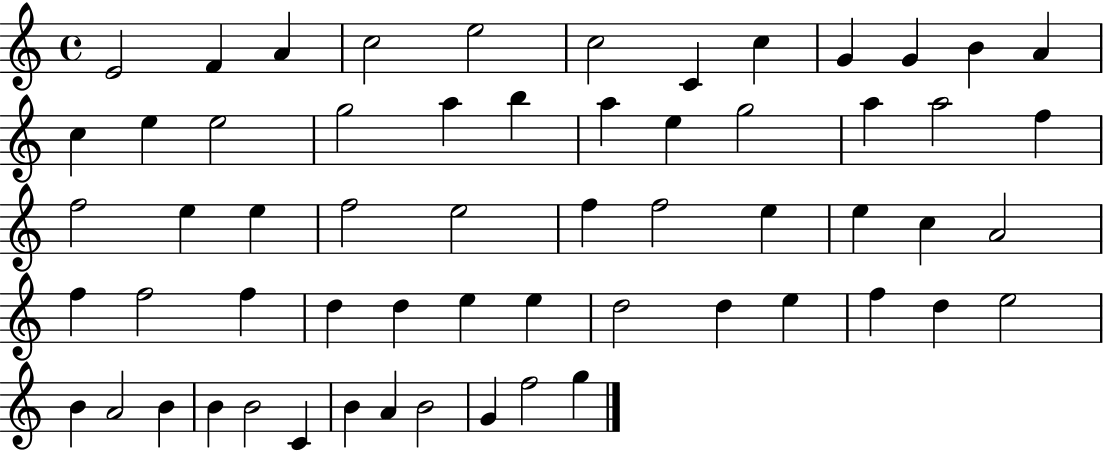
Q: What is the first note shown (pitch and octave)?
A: E4